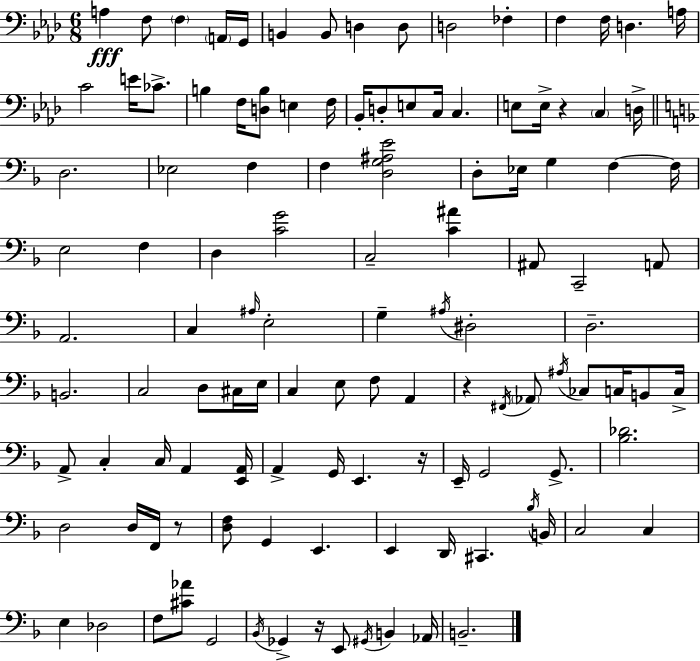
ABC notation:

X:1
T:
M:6/8
L:1/8
K:Ab clef=bass
!fff!=A,2 F, F,2 =A,,/2 G,,/2 | =B,,2 =B,, =D,2 =D, | =D,4 ._F,2 | F,2 F,/2 =D,3 =A,/2 |
C4 =E/2 !accent!_C3/2 | =B,2 F,/2 [=D,=B,] =E,2 F,/2 | .B,,/2 .=D, =E, C,/2 C,3 | =E, !accent!=E,/2 z2 C,2 !accent!=D,/2 ||
K:F clef=bass
D,6 | _E,4 F,2 | F,2 [D,G,^A,E]4 | .D, _E,/2 G,2 F,2- F,/2 |
E,4 F,2 | D,2 [CG]4 | !tenuto!C,4 [C^A]2 | ^A,, !tenuto!C,,4 =A,, |
A,,6 | C,2 {^A,/2} .E,4 | !tenuto!G,2 {/^A,/2} .^D,4 | !tenuto!D,6 |
=B,,6 | C,4 D, ^C,/2 E,/2 | C,2 E, F, A,,2 | z2 {/^F,,/2} _A,, {/^A,/2} _C, =C,/2 =B,, !accent!=C,/2 |
!accent!A,, .C,2 C,/2 A,,2 [E,,A,,]/2 | !accent!A,,2 G,,/2 E,,3 z/2 | !tenuto!E,,/2 G,,4 !accent!G,,3/2 | [B,_D]6 |
D,4 D,/2 F,,/2 z | [D,F,] G,,2 E,,3 | E,,2 D,,/2 ^C,,3 {/B,/2} =B,,/2 | C,4 C,2 |
E,2 _D,4 | F, [^C_A] G,,4 | {/B,,/2} !accent!_G,,2 z/2 E,, {/^G,,/2} =B,,2 _A,,/2 | !tenuto!=B,,6 |]